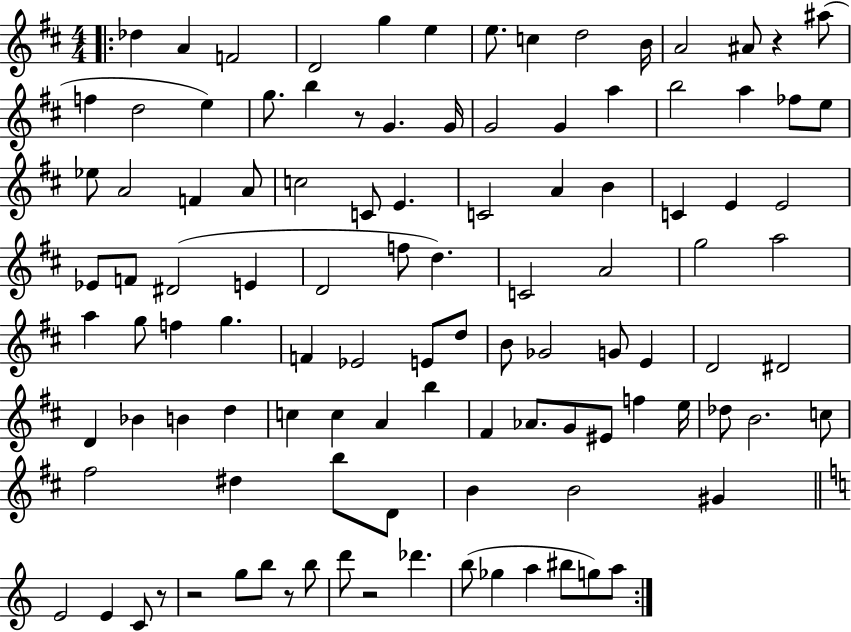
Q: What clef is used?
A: treble